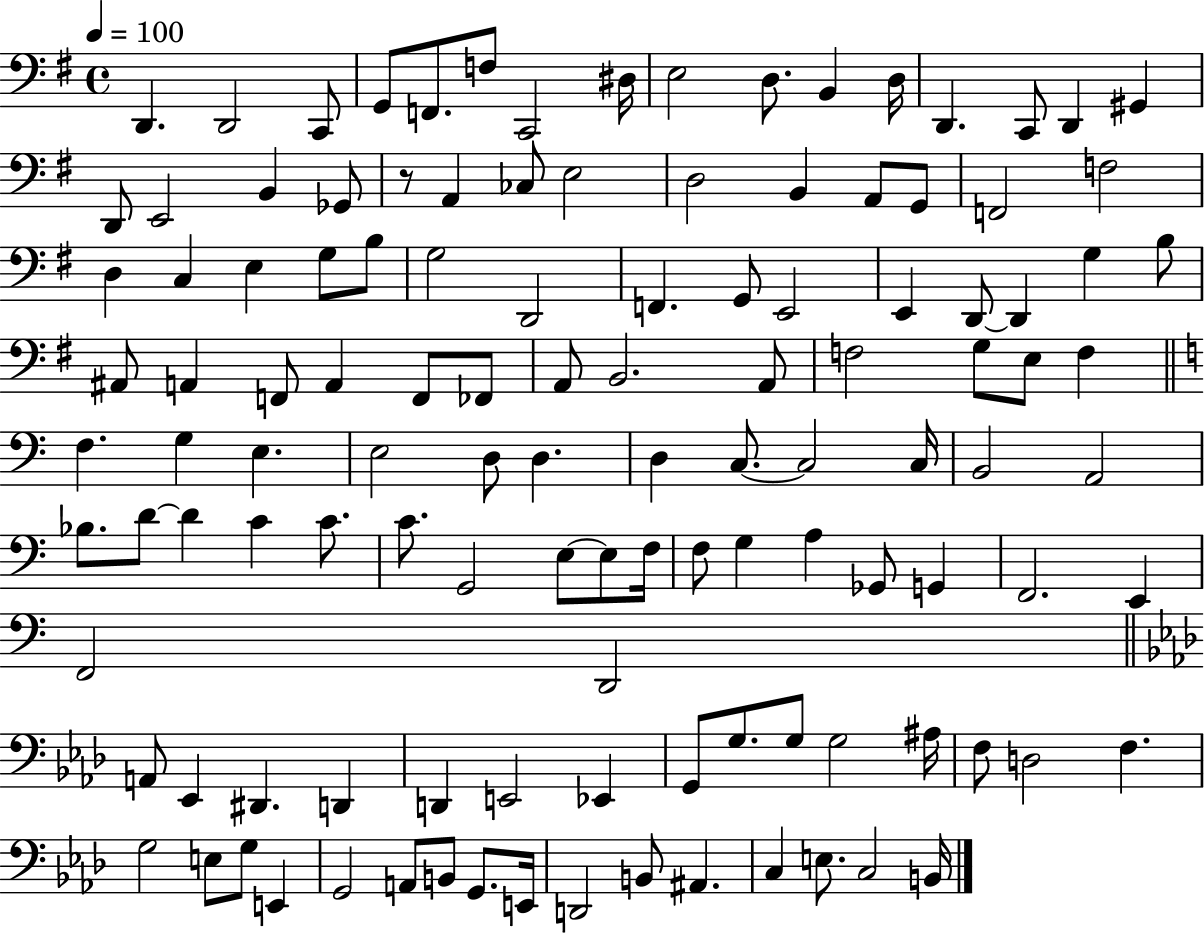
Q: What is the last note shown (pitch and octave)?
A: B2